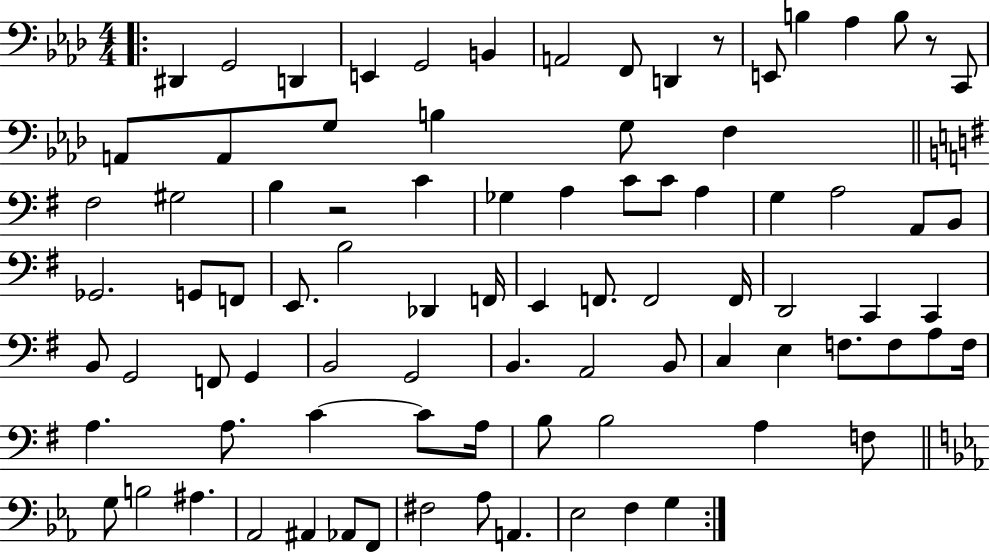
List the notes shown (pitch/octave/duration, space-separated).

D#2/q G2/h D2/q E2/q G2/h B2/q A2/h F2/e D2/q R/e E2/e B3/q Ab3/q B3/e R/e C2/e A2/e A2/e G3/e B3/q G3/e F3/q F#3/h G#3/h B3/q R/h C4/q Gb3/q A3/q C4/e C4/e A3/q G3/q A3/h A2/e B2/e Gb2/h. G2/e F2/e E2/e. B3/h Db2/q F2/s E2/q F2/e. F2/h F2/s D2/h C2/q C2/q B2/e G2/h F2/e G2/q B2/h G2/h B2/q. A2/h B2/e C3/q E3/q F3/e. F3/e A3/e F3/s A3/q. A3/e. C4/q C4/e A3/s B3/e B3/h A3/q F3/e G3/e B3/h A#3/q. Ab2/h A#2/q Ab2/e F2/e F#3/h Ab3/e A2/q. Eb3/h F3/q G3/q